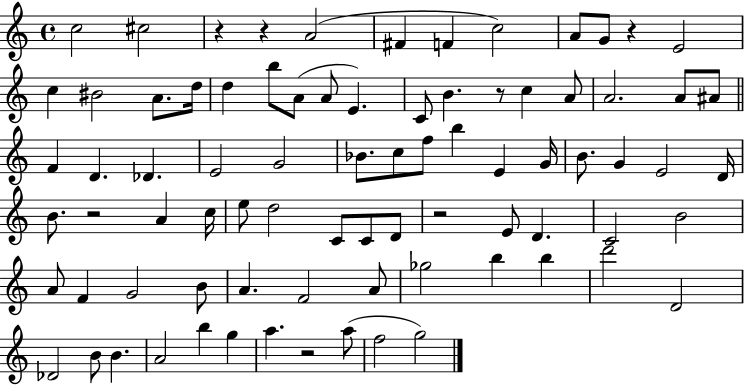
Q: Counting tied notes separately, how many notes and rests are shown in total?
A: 81